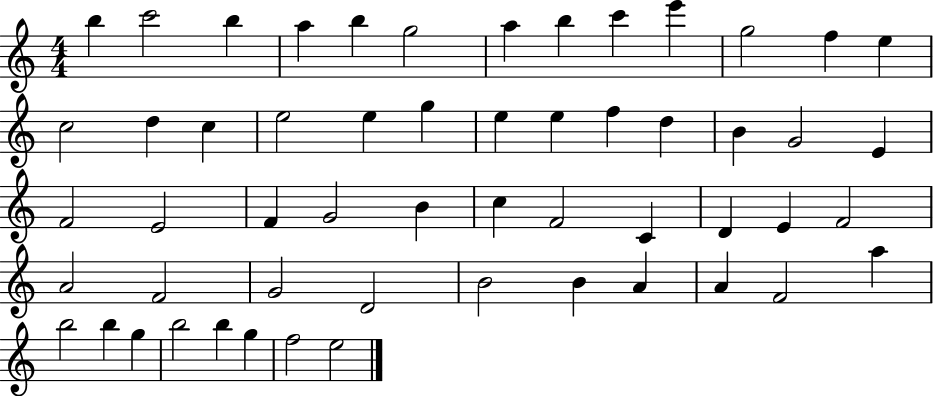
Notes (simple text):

B5/q C6/h B5/q A5/q B5/q G5/h A5/q B5/q C6/q E6/q G5/h F5/q E5/q C5/h D5/q C5/q E5/h E5/q G5/q E5/q E5/q F5/q D5/q B4/q G4/h E4/q F4/h E4/h F4/q G4/h B4/q C5/q F4/h C4/q D4/q E4/q F4/h A4/h F4/h G4/h D4/h B4/h B4/q A4/q A4/q F4/h A5/q B5/h B5/q G5/q B5/h B5/q G5/q F5/h E5/h